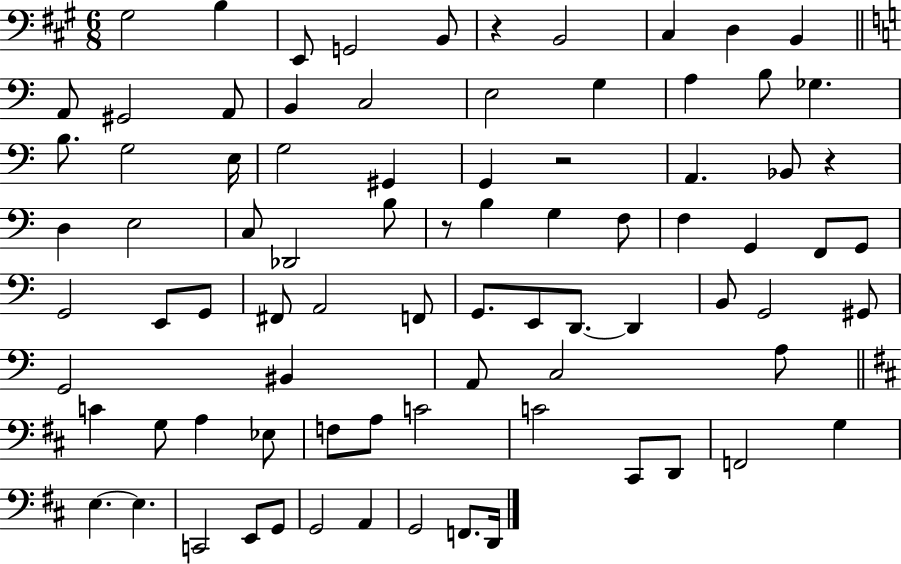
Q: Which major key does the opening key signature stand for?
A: A major